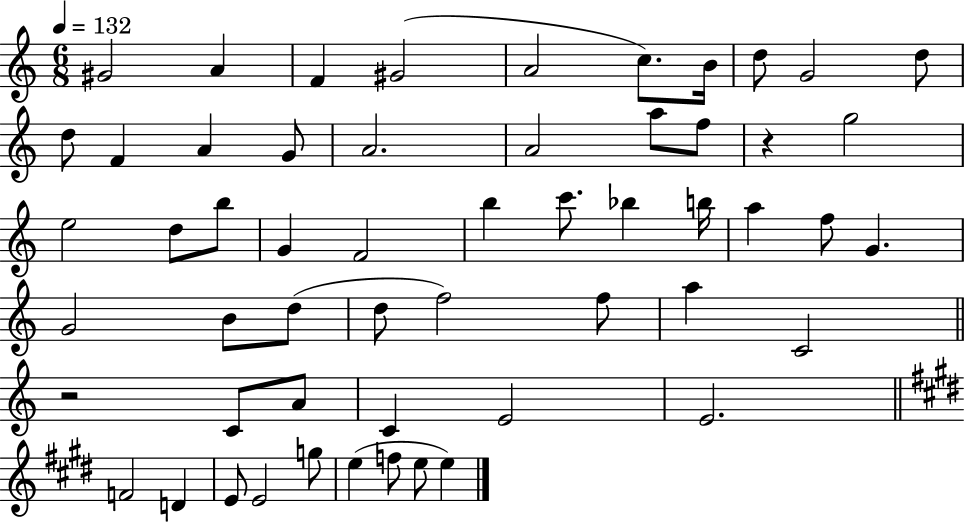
X:1
T:
M:6/8
L:1/8
Q:1/4=132
K:C
^G4 A2 | F2 (^G4 | A4 c3/2) B/2 | d G4 d |
d F2 A2 G | A6 | A4 a f | z2 g4 |
e4 d b | G2 F4 | b2 c'3/2 _b2 =b/2 | a2 f G3 |
G4 B (d | d f4) f | a2 C4 ||
K:Am
z4 C A | C2 E4 | E6 ||
K:E
=F4 =D2 | E E4 =g | (e2 =f e e2) |]